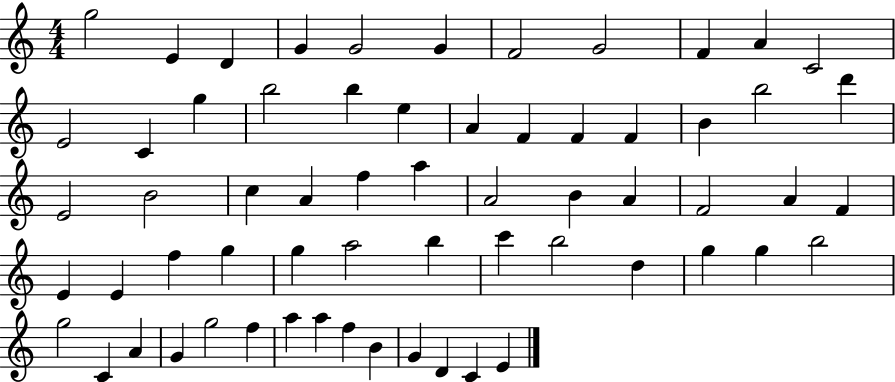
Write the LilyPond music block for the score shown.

{
  \clef treble
  \numericTimeSignature
  \time 4/4
  \key c \major
  g''2 e'4 d'4 | g'4 g'2 g'4 | f'2 g'2 | f'4 a'4 c'2 | \break e'2 c'4 g''4 | b''2 b''4 e''4 | a'4 f'4 f'4 f'4 | b'4 b''2 d'''4 | \break e'2 b'2 | c''4 a'4 f''4 a''4 | a'2 b'4 a'4 | f'2 a'4 f'4 | \break e'4 e'4 f''4 g''4 | g''4 a''2 b''4 | c'''4 b''2 d''4 | g''4 g''4 b''2 | \break g''2 c'4 a'4 | g'4 g''2 f''4 | a''4 a''4 f''4 b'4 | g'4 d'4 c'4 e'4 | \break \bar "|."
}